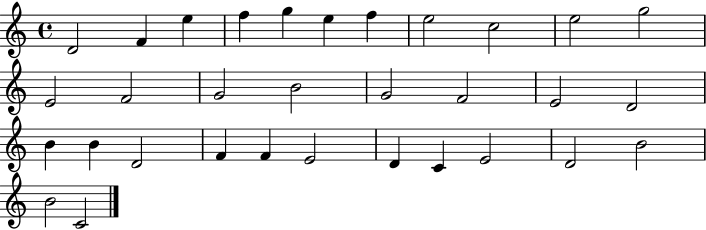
X:1
T:
M:C
L:1/8
K:C
D4 F2 e2 | f2 g2 e2 f2 | e4 c4 | e4 g4 |
E4 F4 | G4 B4 | G4 F4 | E4 D4 |
B2 B2 D4 | F2 F2 E4 | D2 C2 E4 | D4 B4 |
B4 C4 |]